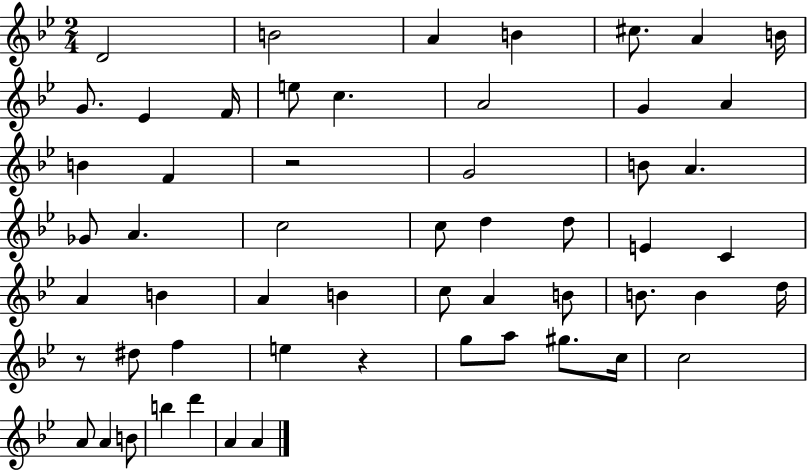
D4/h B4/h A4/q B4/q C#5/e. A4/q B4/s G4/e. Eb4/q F4/s E5/e C5/q. A4/h G4/q A4/q B4/q F4/q R/h G4/h B4/e A4/q. Gb4/e A4/q. C5/h C5/e D5/q D5/e E4/q C4/q A4/q B4/q A4/q B4/q C5/e A4/q B4/e B4/e. B4/q D5/s R/e D#5/e F5/q E5/q R/q G5/e A5/e G#5/e. C5/s C5/h A4/e A4/q B4/e B5/q D6/q A4/q A4/q